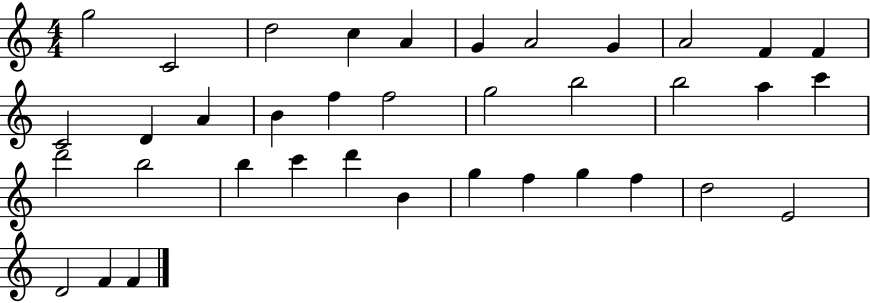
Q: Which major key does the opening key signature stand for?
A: C major